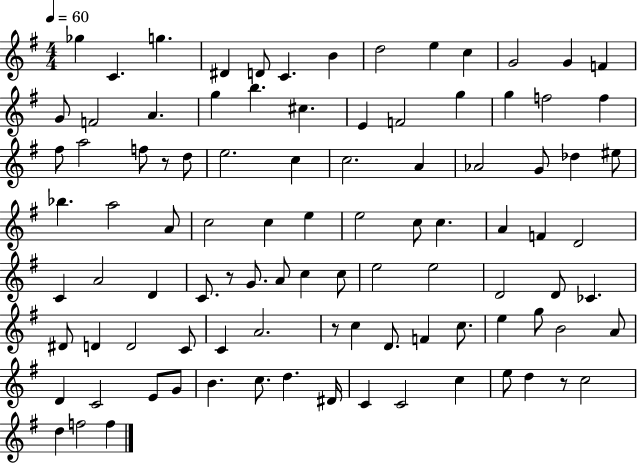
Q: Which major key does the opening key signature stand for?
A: G major